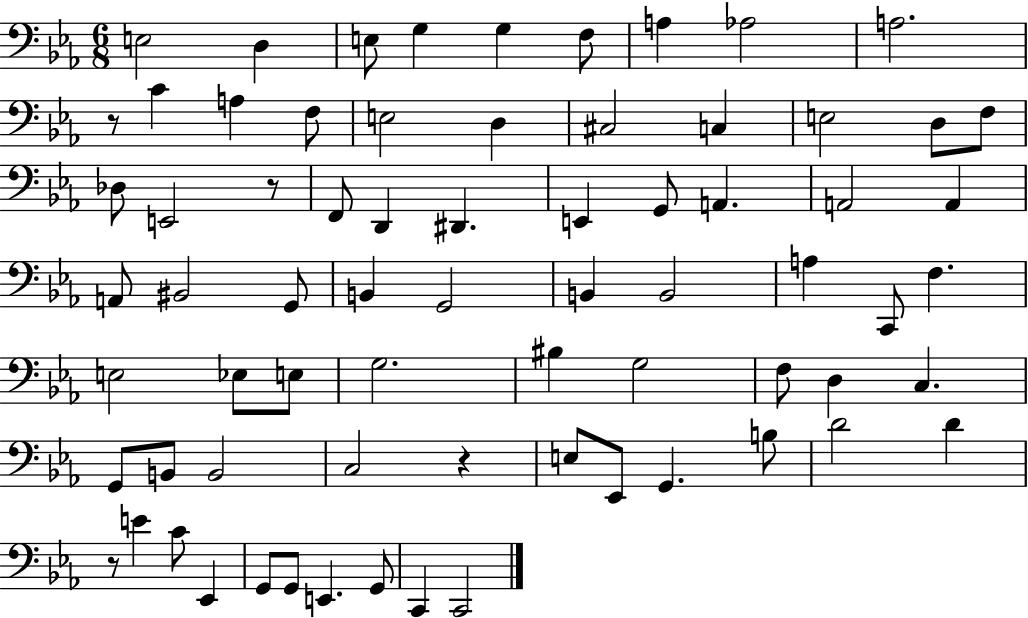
X:1
T:
M:6/8
L:1/8
K:Eb clef=bass
=E,4 D,2 | =E, G,2 G,2 F, | =A,2 _A,4 | =A,6 |
z C2 =A,2 F, | =E,4 D,2 | ^C,4 =C,2 | =E,4 D, F, |
_D, =E,,4 z | F,, D,,2 ^D,,3 | =E,,2 G,, =A,,3 | =A,,4 =A,,2 |
=A,, ^B,,4 G,, | =B,,2 G,,4 | =B,,2 =B,,4 | =A,2 C,, F,3 |
=E,4 _E, =E, | G,6 | ^B,2 G,4 | F, D,2 C,3 |
G,, =B,, =B,,4 | C,4 z2 | =E, _E,, G,,3 =B, | D4 D2 |
z =E2 C _E,,2 | G,, G,, =E,,3 G,, | C,,2 C,,4 |]